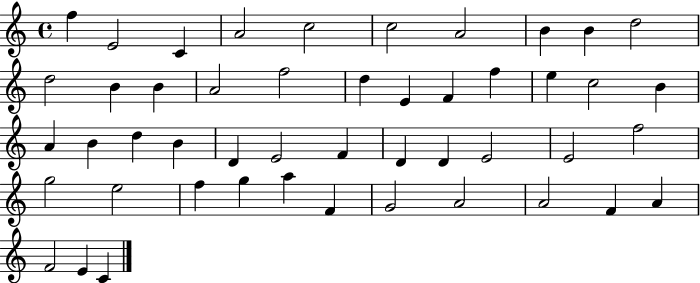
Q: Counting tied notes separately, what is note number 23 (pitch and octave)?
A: A4